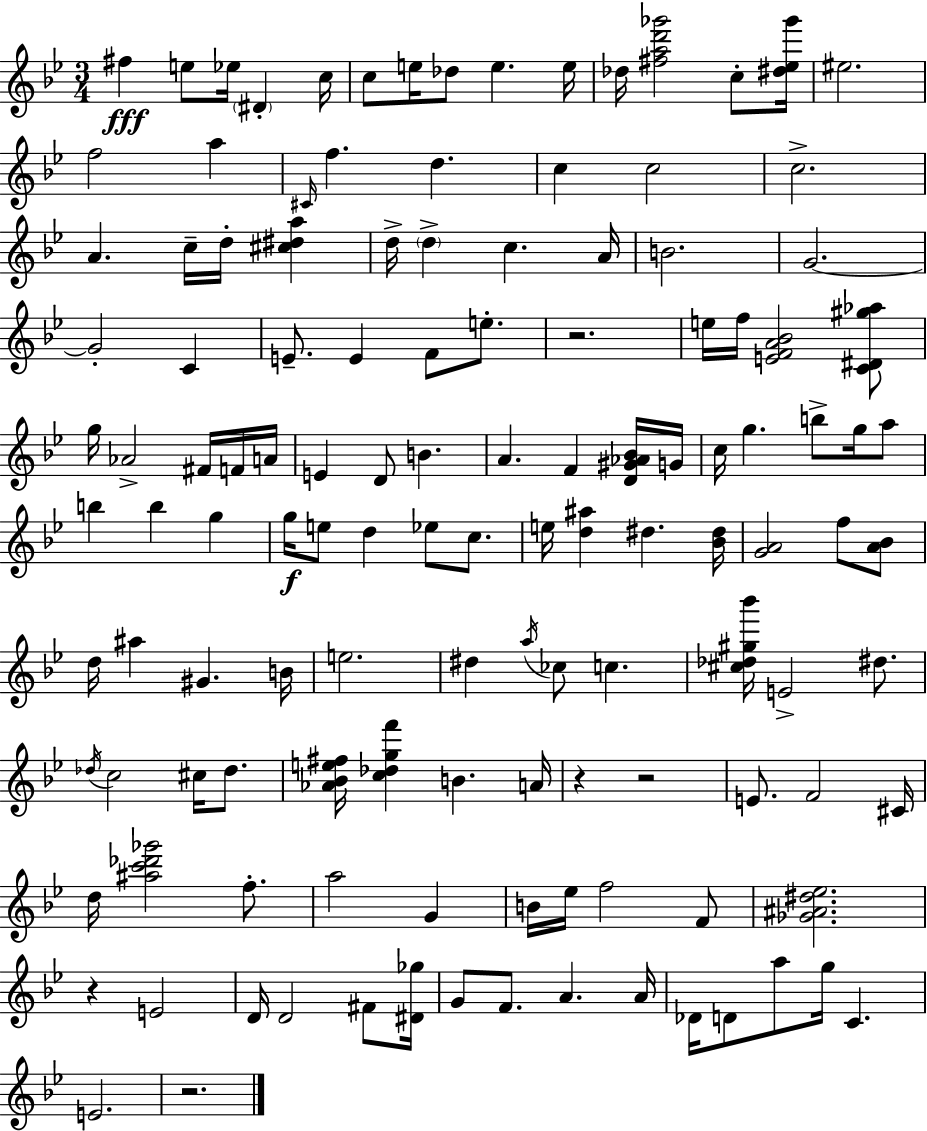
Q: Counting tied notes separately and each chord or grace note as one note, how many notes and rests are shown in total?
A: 128